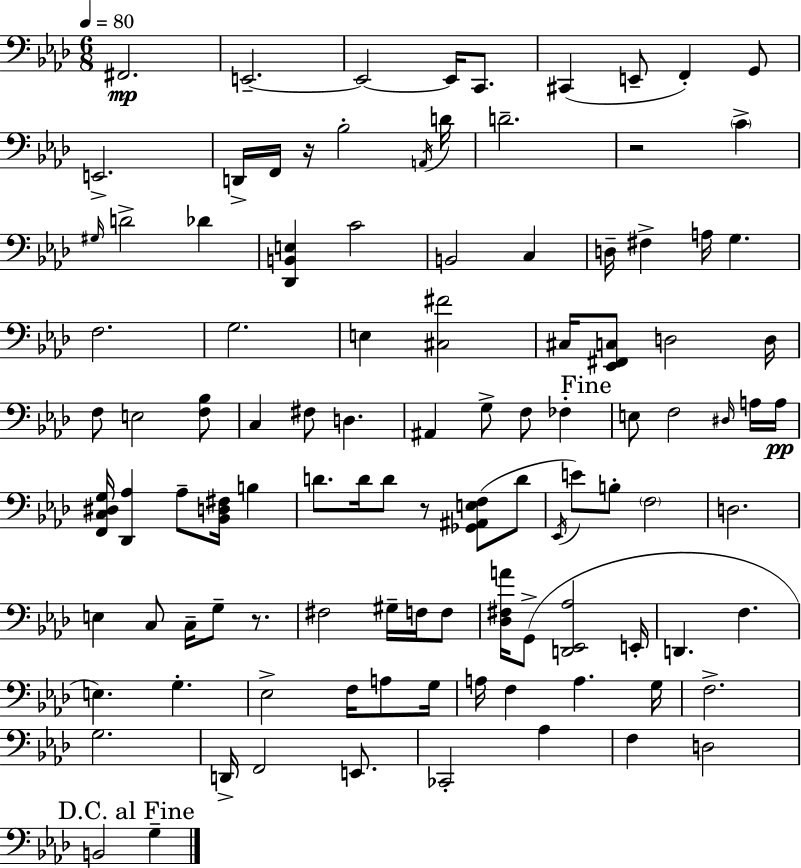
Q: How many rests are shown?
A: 4